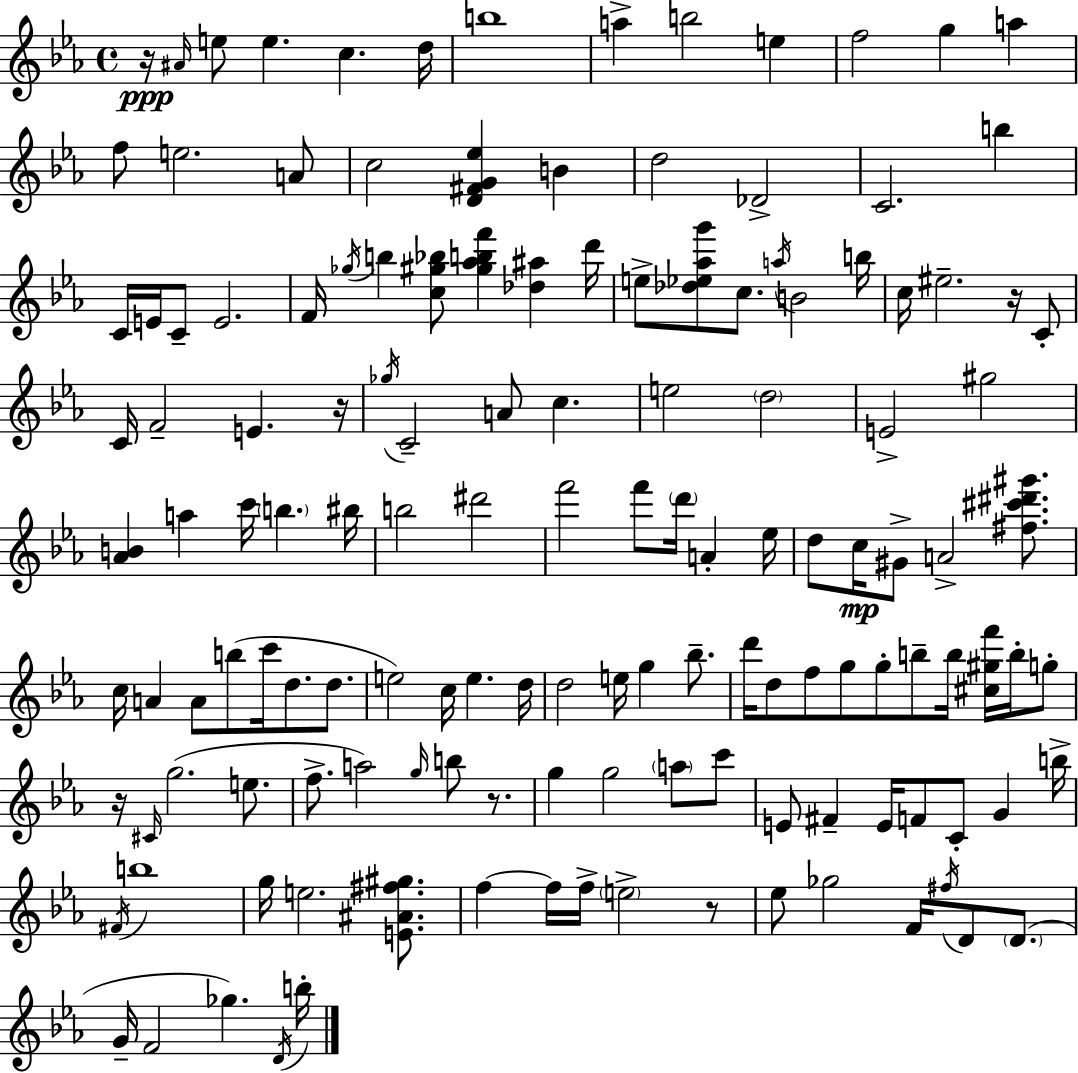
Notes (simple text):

R/s {A#4/s} E5/e E5/q. C5/q. D5/s B5/w A5/q B5/h E5/q F5/h G5/q A5/q F5/e E5/h. A4/e C5/h [D4,F#4,G4,Eb5]/q B4/q D5/h Db4/h C4/h. B5/q C4/s E4/s C4/e E4/h. F4/s {Gb5/s} B5/q [C5,G#5,Bb5]/e [G#5,Ab5,B5,F6]/q [Db5,A#5]/q D6/s E5/e [Db5,Eb5,Ab5,G6]/e C5/e. {A5/s} B4/h B5/s C5/s E#5/h. R/s C4/e C4/s F4/h E4/q. R/s {Gb5/s} C4/h A4/e C5/q. E5/h D5/h E4/h G#5/h [Ab4,B4]/q A5/q C6/s B5/q. B#5/s B5/h D#6/h F6/h F6/e D6/s A4/q Eb5/s D5/e C5/s G#4/e A4/h [F#5,C#6,D#6,G#6]/e. C5/s A4/q A4/e B5/e C6/s D5/e. D5/e. E5/h C5/s E5/q. D5/s D5/h E5/s G5/q Bb5/e. D6/s D5/e F5/e G5/e G5/e B5/e B5/s [C#5,G#5,F6]/s B5/s G5/e R/s {C#4/s} G5/h. E5/e. F5/e. A5/h {G5/s} B5/e R/e. G5/q G5/h A5/e C6/e E4/e F#4/q E4/s F4/e C4/e G4/q B5/s {F#4/s} B5/w G5/s E5/h. [E4,A#4,F#5,G#5]/e. F5/q F5/s F5/s E5/h R/e Eb5/e Gb5/h F4/s {F#5/s} D4/e D4/e. G4/s F4/h Gb5/q. {D4/s} B5/s